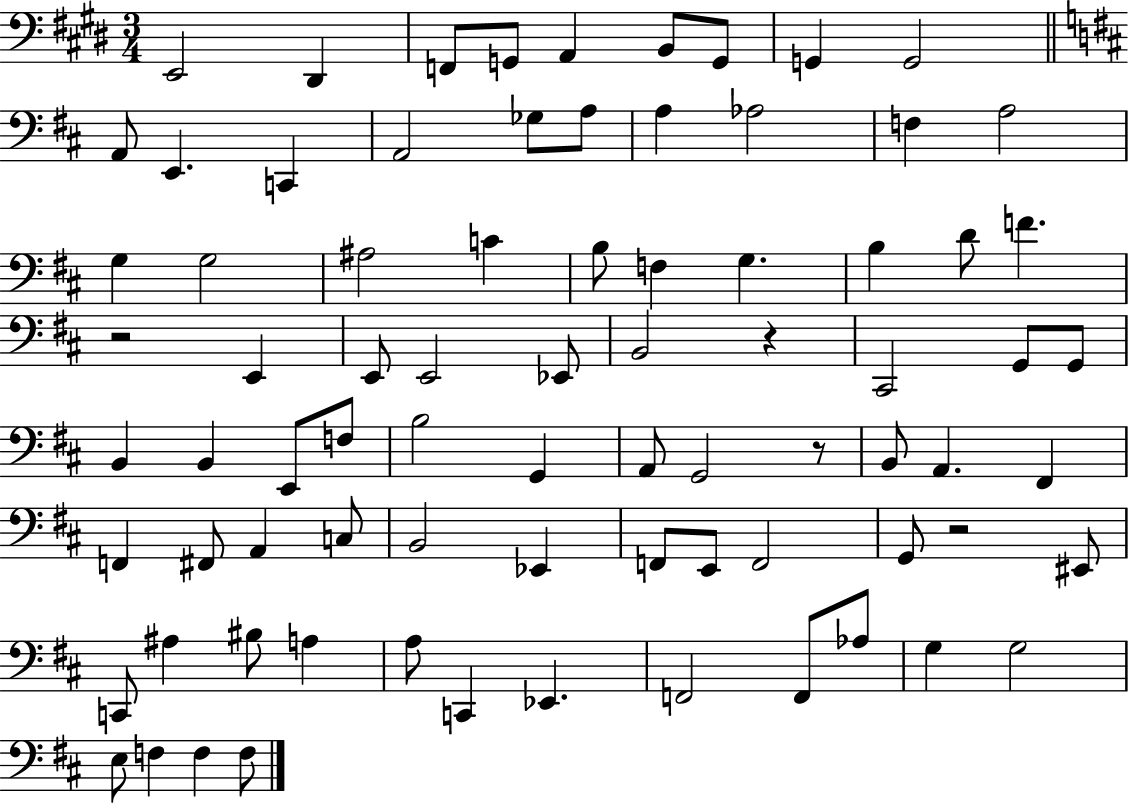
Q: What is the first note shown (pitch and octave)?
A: E2